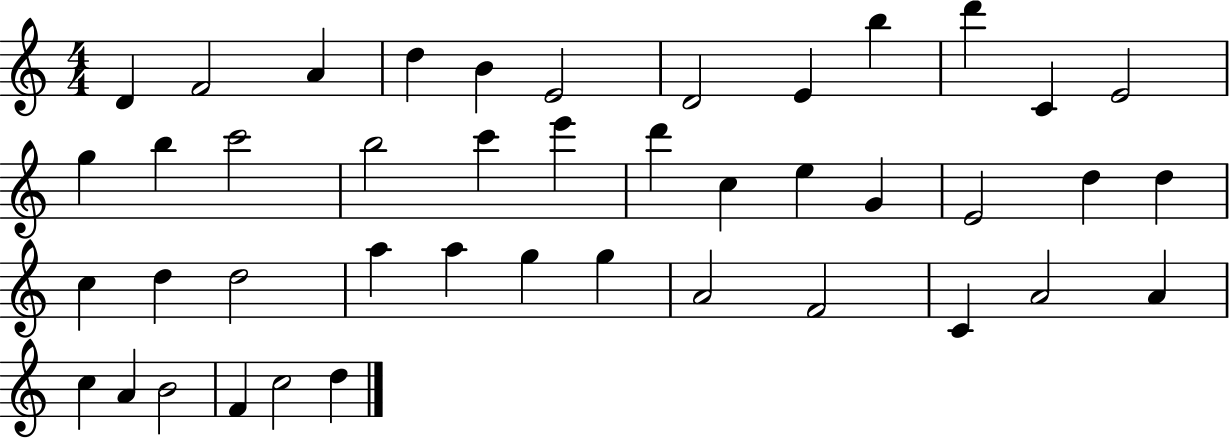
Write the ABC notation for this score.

X:1
T:
M:4/4
L:1/8
K:C
D2 F4 A2 | d2 B2 E4 | D4 E2 b2 | d'2 C2 E4 |
g2 b2 c'4 | b4 c'2 e'2 | d'2 c2 e2 G2 | E4 d2 d2 |
c2 d2 d4 | a2 a2 g2 g2 | A4 F4 | C2 A4 A2 |
c2 A2 B4 | F2 c4 d2 |]